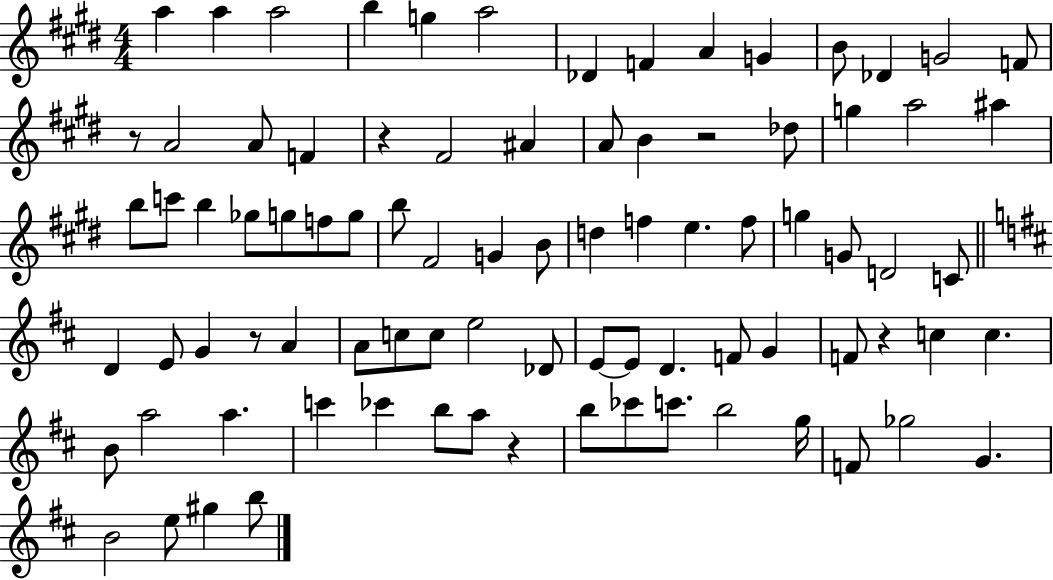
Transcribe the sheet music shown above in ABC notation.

X:1
T:
M:4/4
L:1/8
K:E
a2 a2 a4 | b2 =g2 a4 | _D2 =F2 A2 =G2 | B _D2 =G4 =F |
z A4 A =F2 | z2 F4 ^A2 | A B2 z4 _d | =g2 a4 ^a2 |
b =c' b2 _g =g =f =g | b F4 =G2 B | =d2 =f2 e3 =f | =g2 =G =D4 =C ||
K:D
D2 E G2 z A2 | A =c =c e4 _D | E- E D3 =F G2 | =F z2 =c2 =c3 |
B a4 a3 | =c'2 _c'2 b a z2 | b _c' =c'3/2 b4 g/2 | =F _g4 =G3 |
B4 e ^g2 b |]